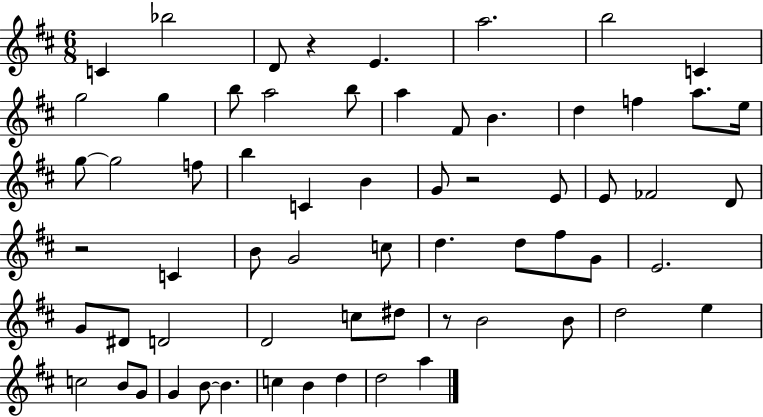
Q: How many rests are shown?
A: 4